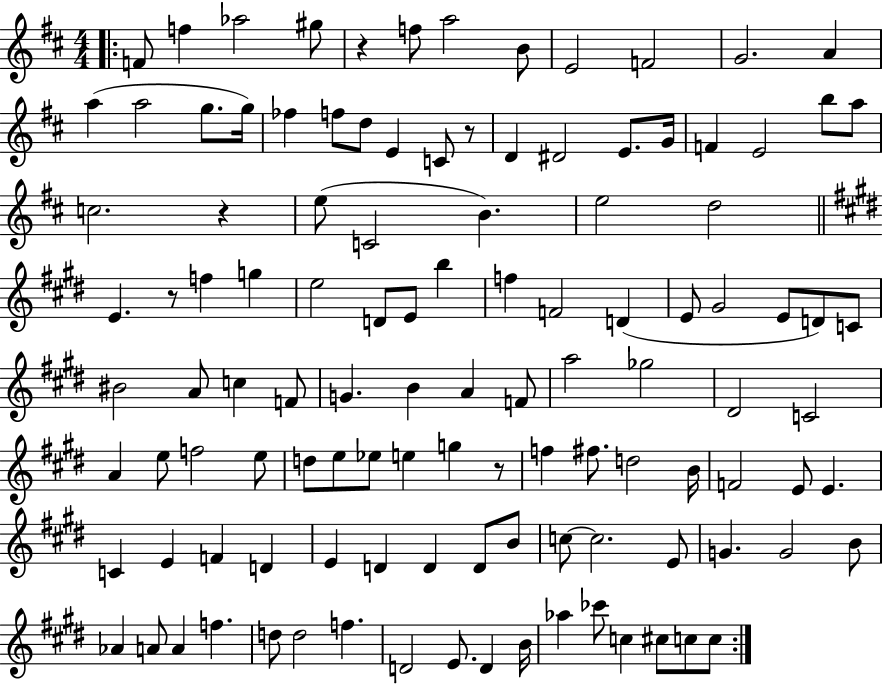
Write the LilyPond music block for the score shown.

{
  \clef treble
  \numericTimeSignature
  \time 4/4
  \key d \major
  \repeat volta 2 { \bar ".|:" f'8 f''4 aes''2 gis''8 | r4 f''8 a''2 b'8 | e'2 f'2 | g'2. a'4 | \break a''4( a''2 g''8. g''16) | fes''4 f''8 d''8 e'4 c'8 r8 | d'4 dis'2 e'8. g'16 | f'4 e'2 b''8 a''8 | \break c''2. r4 | e''8( c'2 b'4.) | e''2 d''2 | \bar "||" \break \key e \major e'4. r8 f''4 g''4 | e''2 d'8 e'8 b''4 | f''4 f'2 d'4( | e'8 gis'2 e'8 d'8) c'8 | \break bis'2 a'8 c''4 f'8 | g'4. b'4 a'4 f'8 | a''2 ges''2 | dis'2 c'2 | \break a'4 e''8 f''2 e''8 | d''8 e''8 ees''8 e''4 g''4 r8 | f''4 fis''8. d''2 b'16 | f'2 e'8 e'4. | \break c'4 e'4 f'4 d'4 | e'4 d'4 d'4 d'8 b'8 | c''8~ c''2. e'8 | g'4. g'2 b'8 | \break aes'4 a'8 a'4 f''4. | d''8 d''2 f''4. | d'2 e'8. d'4 b'16 | aes''4 ces'''8 c''4 cis''8 c''8 c''8 | \break }
}